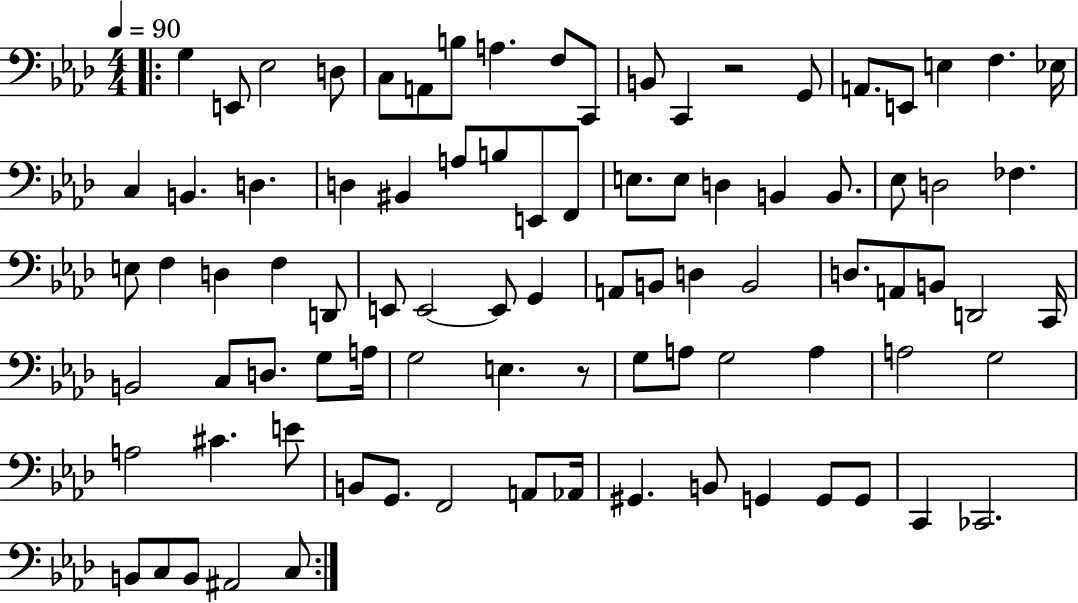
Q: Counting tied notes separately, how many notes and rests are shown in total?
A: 88